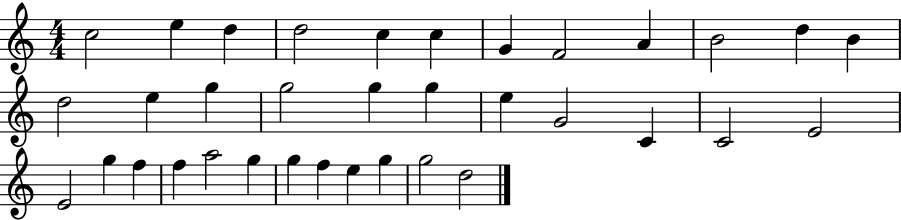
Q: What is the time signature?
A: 4/4